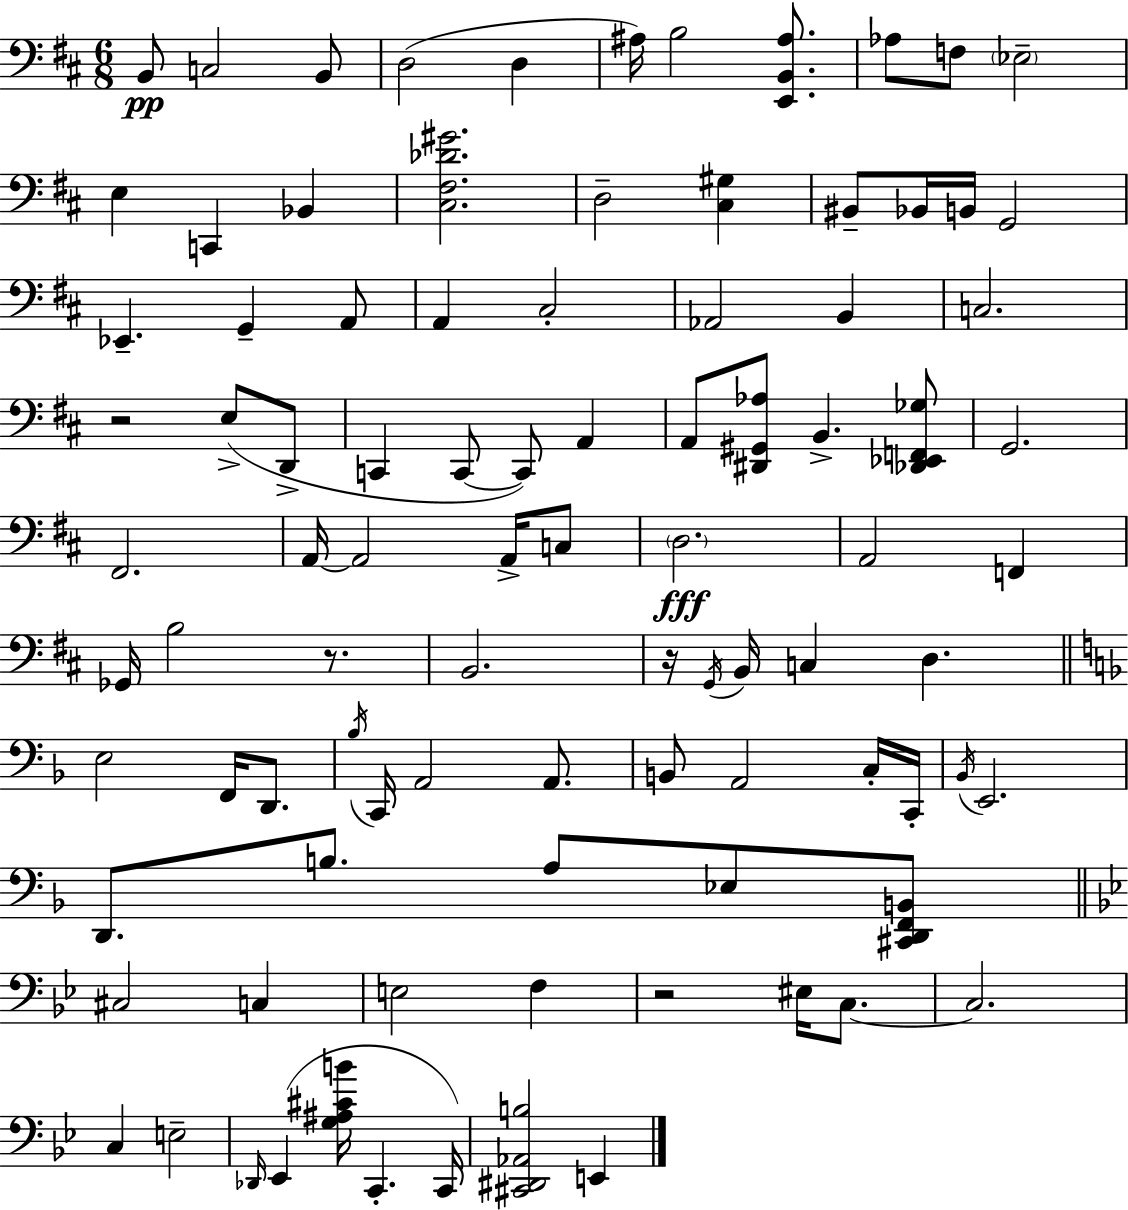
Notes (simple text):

B2/e C3/h B2/e D3/h D3/q A#3/s B3/h [E2,B2,A#3]/e. Ab3/e F3/e Eb3/h E3/q C2/q Bb2/q [C#3,F#3,Db4,G#4]/h. D3/h [C#3,G#3]/q B#2/e Bb2/s B2/s G2/h Eb2/q. G2/q A2/e A2/q C#3/h Ab2/h B2/q C3/h. R/h E3/e D2/e C2/q C2/e C2/e A2/q A2/e [D#2,G#2,Ab3]/e B2/q. [Db2,Eb2,F2,Gb3]/e G2/h. F#2/h. A2/s A2/h A2/s C3/e D3/h. A2/h F2/q Gb2/s B3/h R/e. B2/h. R/s {G2/s} B2/s C3/q D3/q. E3/h F2/s D2/e. {Bb3/s} C2/s A2/h A2/e. B2/e A2/h C3/s C2/s {Bb2/s} E2/h. D2/e. B3/e. A3/e Eb3/e [C#2,D2,F2,B2]/e C#3/h C3/q E3/h F3/q R/h E#3/s C3/e. C3/h. C3/q E3/h {Db2/s} Eb2/q [G3,A#3,C#4,B4]/s C2/q. C2/s [C#2,D#2,Ab2,B3]/h E2/q